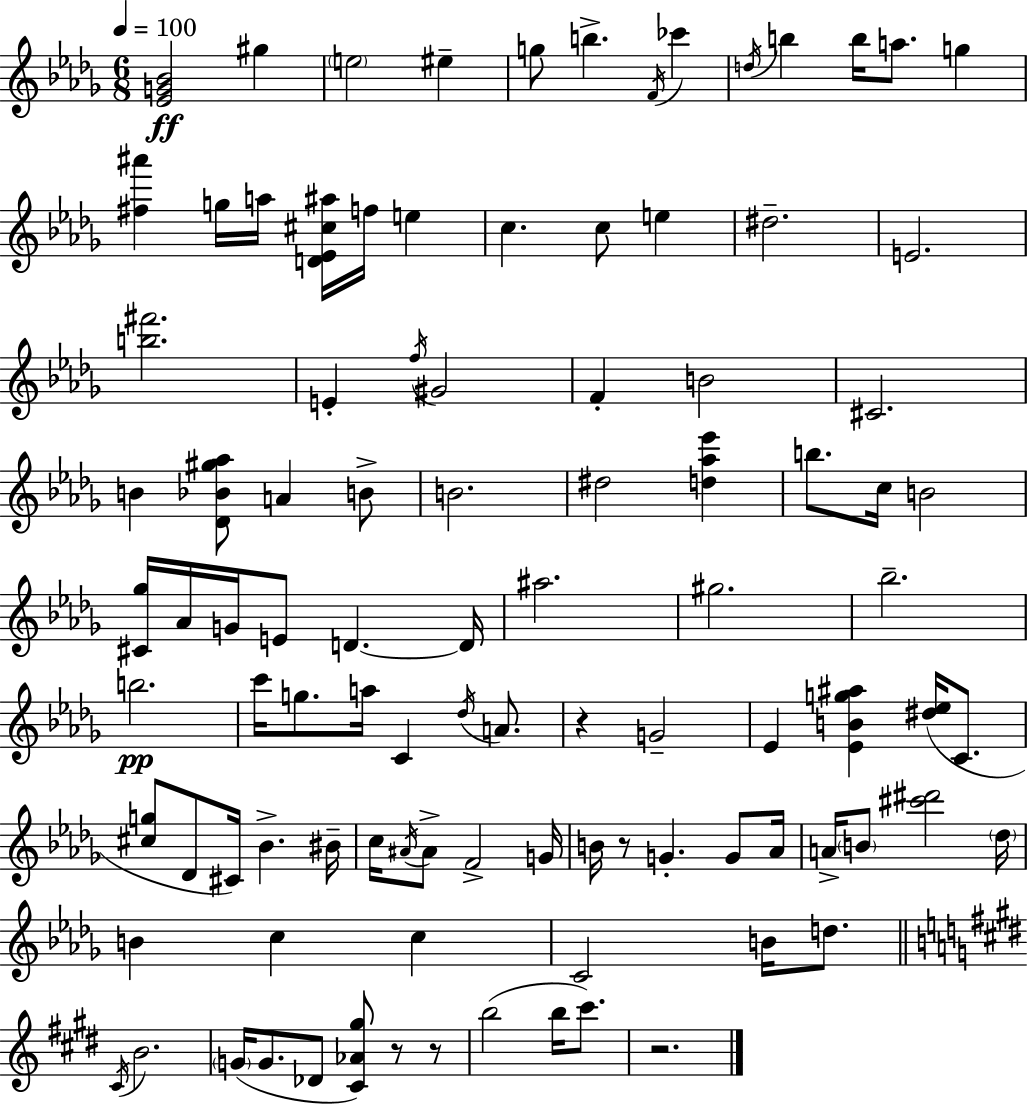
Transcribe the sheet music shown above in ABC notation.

X:1
T:
M:6/8
L:1/8
Q:1/4=100
K:Bbm
!ff![E=GB]4 ^g2 | =e4 !tenuto!^e2 | =g !accent!=b3 {/F/2} _c'2 | {/=d/2} =b2 =b/2 =a3/2 =g2 |
[^f^a']2 =g/2 =a/2 [=DE^c^a]/2 =f/2 =e2 | c3 c =e2 | !tenuto!^d6 | =E6 |
[=b^f']6 | .=E2 {/f/2} ^G4 | .F2 =B4 | ^C6 |
=B2 [D_B^ga] =A2 !accent!=B | =B6 | ^d4 [=dae']2 | =b3/2 c/2 =B4 |
[^Cg]/2 A/2 =G/2 =E =D3- =D/2 | ^a6 | ^g6 | !tenuto!b6 |
!pp!=b6 | c'/2 =g3/2 =a/2 C2 {/d/2} =A3/2 | z2 !tenuto!=G4 | E2 [E=B=g^a]2 ([^de]/2 C3/2 |
[^c=g] D ^C/2) !accent!B3 !tenuto!^B/2 | c/2 {/^A/2} !accent!^A !accent!F4 =G/2 | =B/2 z .=G3 =G A/2 | !accent!=A/2 =B [^c'^d']4 _d/2 |
=B2 c2 c2 | C4 =B/2 =d3/2 ||
K:E
{/C/2} B6 | (=G/2 =G3/2 _D [C_A^g]) z z | (b4 b/2 c'3/2) | z6 |]